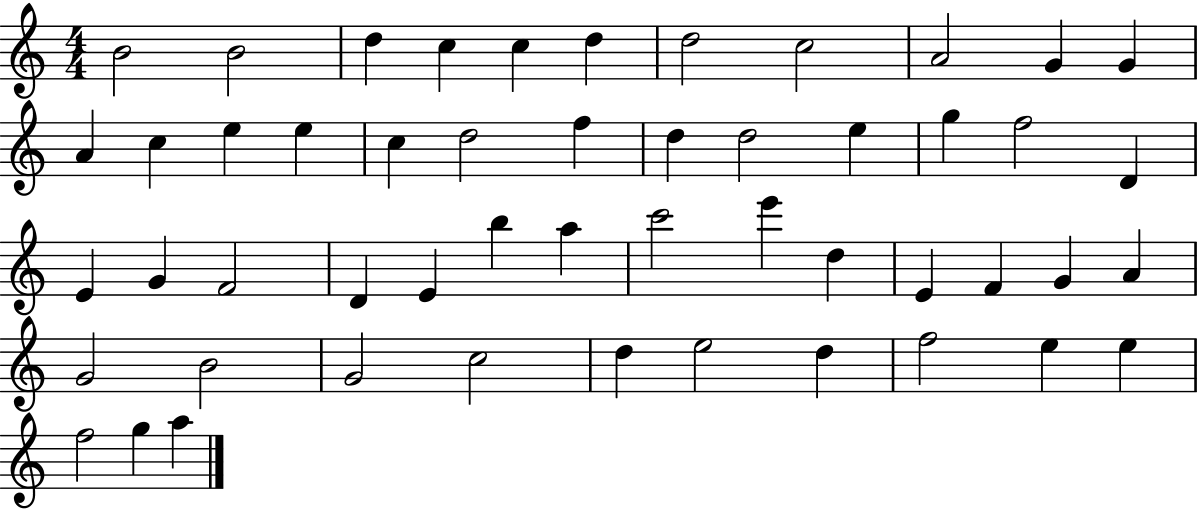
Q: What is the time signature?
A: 4/4